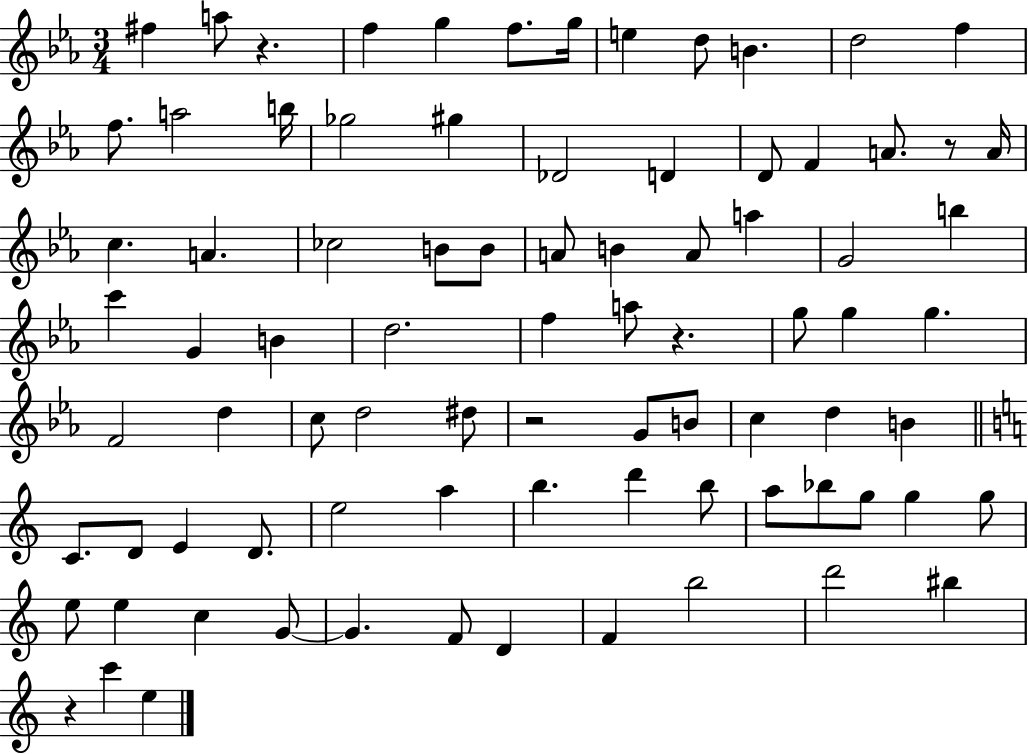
{
  \clef treble
  \numericTimeSignature
  \time 3/4
  \key ees \major
  fis''4 a''8 r4. | f''4 g''4 f''8. g''16 | e''4 d''8 b'4. | d''2 f''4 | \break f''8. a''2 b''16 | ges''2 gis''4 | des'2 d'4 | d'8 f'4 a'8. r8 a'16 | \break c''4. a'4. | ces''2 b'8 b'8 | a'8 b'4 a'8 a''4 | g'2 b''4 | \break c'''4 g'4 b'4 | d''2. | f''4 a''8 r4. | g''8 g''4 g''4. | \break f'2 d''4 | c''8 d''2 dis''8 | r2 g'8 b'8 | c''4 d''4 b'4 | \break \bar "||" \break \key a \minor c'8. d'8 e'4 d'8. | e''2 a''4 | b''4. d'''4 b''8 | a''8 bes''8 g''8 g''4 g''8 | \break e''8 e''4 c''4 g'8~ | g'4. f'8 d'4 | f'4 b''2 | d'''2 bis''4 | \break r4 c'''4 e''4 | \bar "|."
}